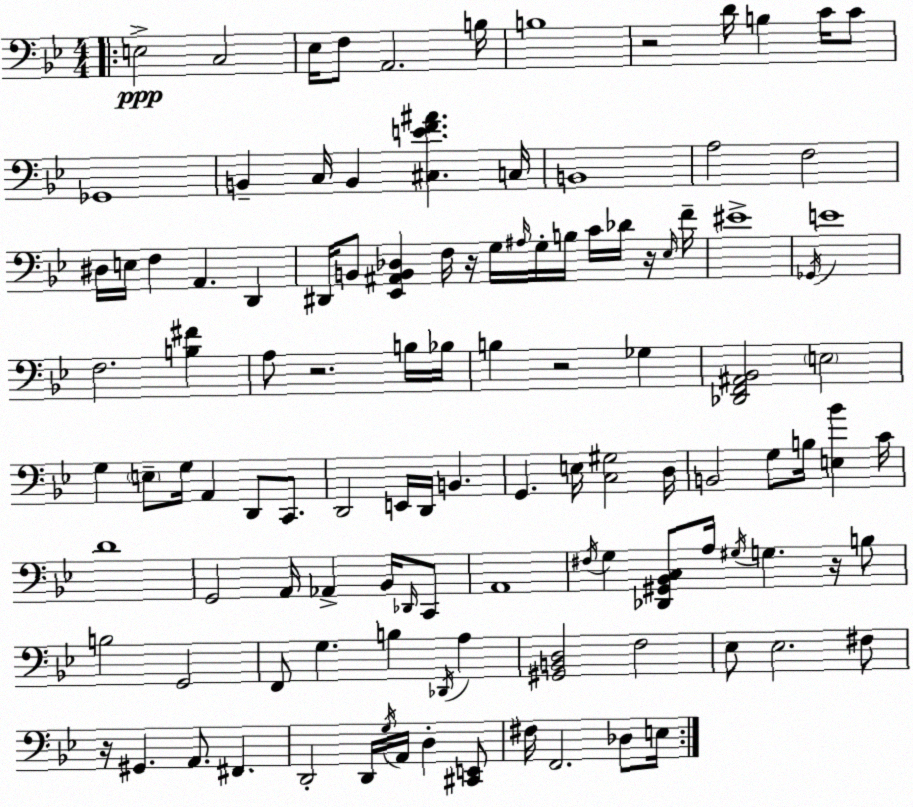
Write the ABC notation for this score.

X:1
T:
M:4/4
L:1/8
K:Bb clef=bass
|: !ppp!!accent!=E,4 C,4 | E,/2 F, A,,6 =B,/2 | =B,8 | z4 D/2 =B,2 C/2 C |
_G,,8 | !tenuto!=B,,2 C,/2 =B,,2 [^C,=EF^A]3 =C,/2 | =B,,8 | A,4 F,4 |
^D,/2 =E,/2 F,2 A,,3 =D,,2 | ^D,,/2 =B,, [E,,^A,,=B,,_D,]2 F,/2 z/2 G,/2 {^A,/2} .G,/2 =B,/2 C/2 _D/2 z/2 {E,/2} !tenuto!F/2 | !accent!^E8 | {/_G,,/2} =E8 |
F,6 [=B,^F]2 | A, z6 =B,/2 _B,/2 | =B,2 z4 _G,2 | [_D,,F,,^A,,B,,]4 =E,4 |
G,2 !tenuto!=E, G,/2 A,,2 D,, C,,3/2 | D,,4 =E,,/2 D,,/2 =B,,3 | G,,3 =E,/2 [C,^G,]4 D,/2 | =B,,4 G, =B,/2 [=E,_B]2 C/2 |
D8 | G,,4 A,,/2 !accent!_A,,2 B,,/2 {_D,,/2} C,, | A,,8 | {/^F,/2} G,2 [_D,,^G,,B,,C,] A,/2 {/^G,/2} =G,3 z/2 =B, |
=B,4 G,,4 | F,, G,3 =B,2 {/_D,,/2} A,2 | [^G,,=B,,D,]4 F,4 | E, E,6 ^F, |
z/2 ^G,,3 A,,3/2 ^F,,3 | .D,,4 D,,/2 {/G,/2} A,,/2 .D,2 [^C,,=E,,] | ^F,/2 =F,,6 _D, =E,/2 :|